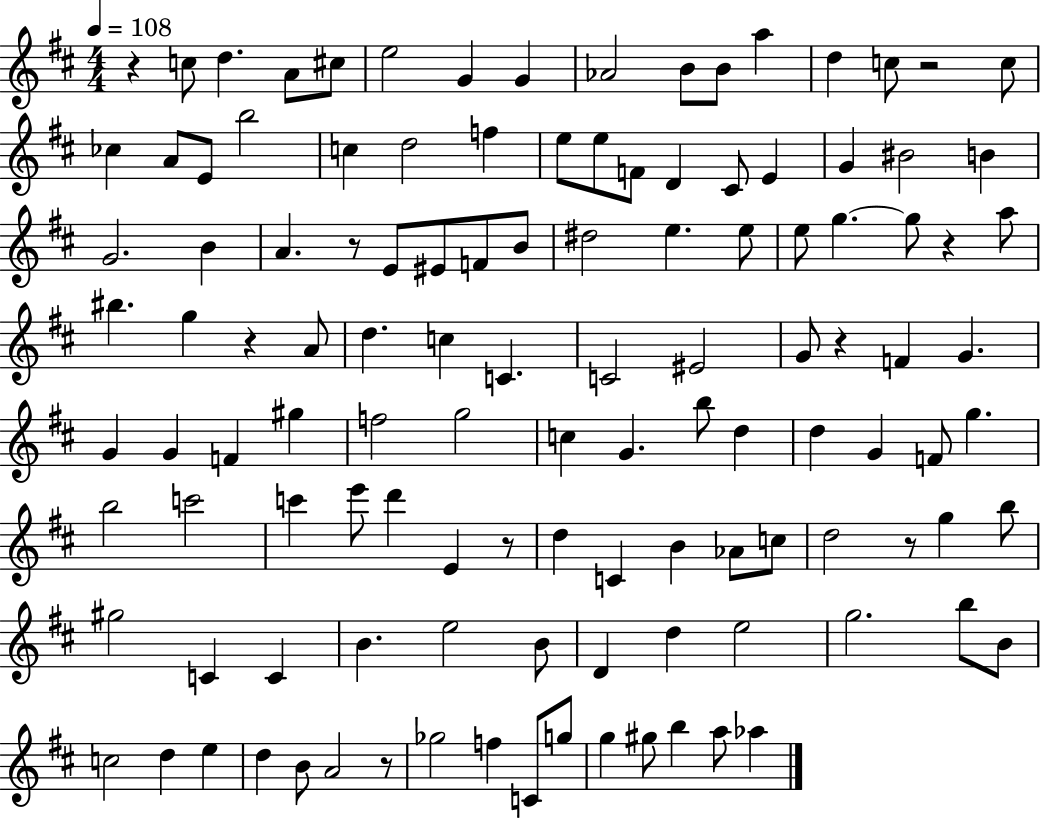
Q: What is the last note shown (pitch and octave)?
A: Ab5